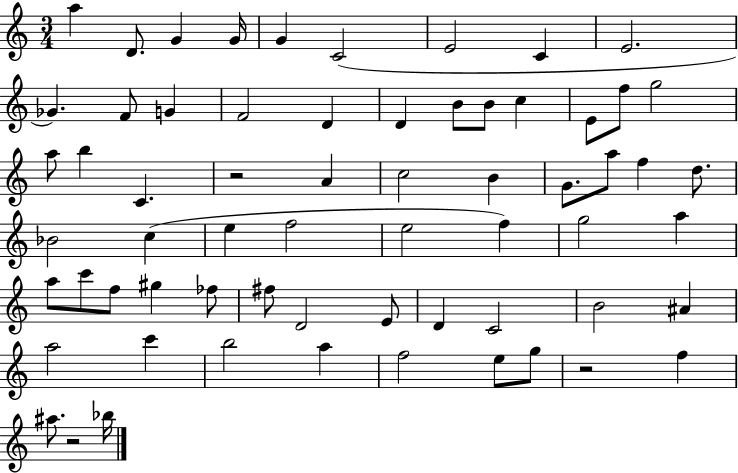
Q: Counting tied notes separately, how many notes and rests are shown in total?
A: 64